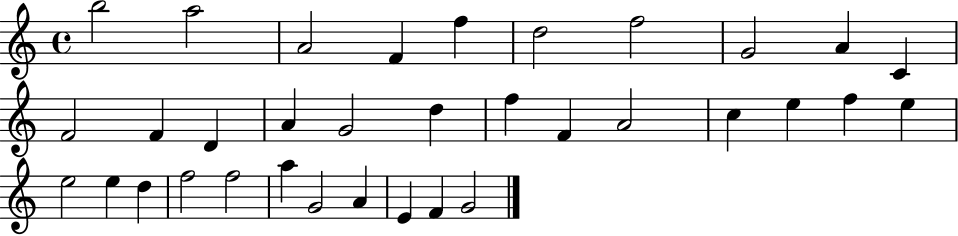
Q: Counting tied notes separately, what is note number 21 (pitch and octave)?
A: E5